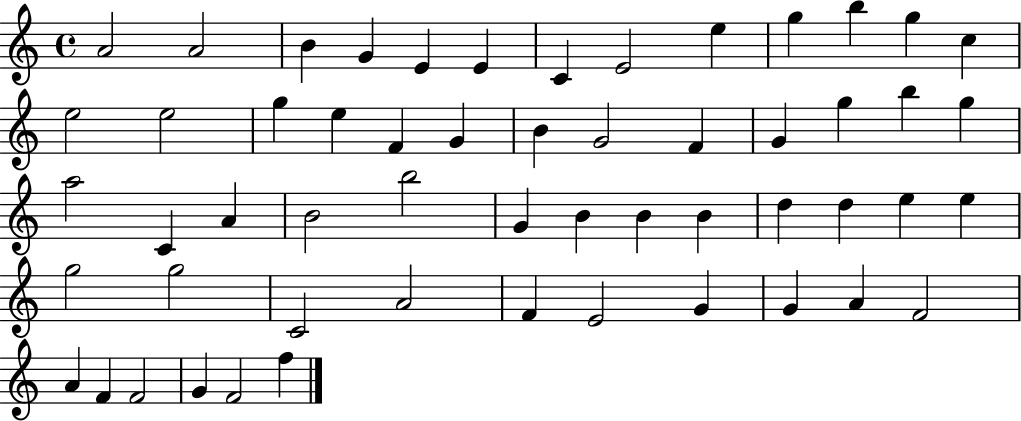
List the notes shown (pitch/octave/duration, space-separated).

A4/h A4/h B4/q G4/q E4/q E4/q C4/q E4/h E5/q G5/q B5/q G5/q C5/q E5/h E5/h G5/q E5/q F4/q G4/q B4/q G4/h F4/q G4/q G5/q B5/q G5/q A5/h C4/q A4/q B4/h B5/h G4/q B4/q B4/q B4/q D5/q D5/q E5/q E5/q G5/h G5/h C4/h A4/h F4/q E4/h G4/q G4/q A4/q F4/h A4/q F4/q F4/h G4/q F4/h F5/q